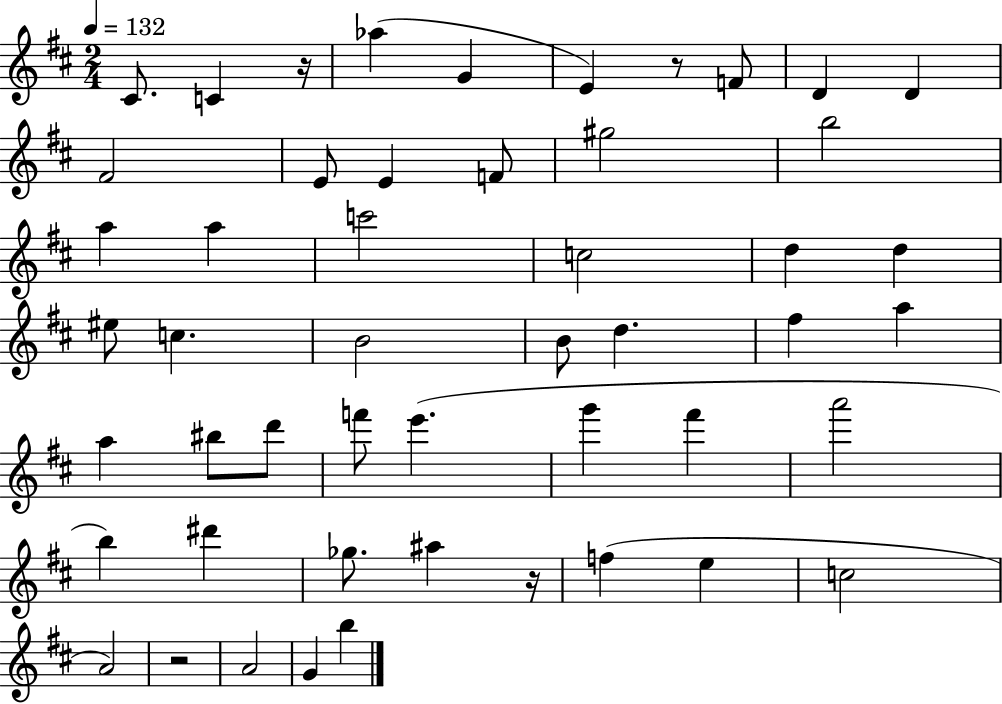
{
  \clef treble
  \numericTimeSignature
  \time 2/4
  \key d \major
  \tempo 4 = 132
  cis'8. c'4 r16 | aes''4( g'4 | e'4) r8 f'8 | d'4 d'4 | \break fis'2 | e'8 e'4 f'8 | gis''2 | b''2 | \break a''4 a''4 | c'''2 | c''2 | d''4 d''4 | \break eis''8 c''4. | b'2 | b'8 d''4. | fis''4 a''4 | \break a''4 bis''8 d'''8 | f'''8 e'''4.( | g'''4 fis'''4 | a'''2 | \break b''4) dis'''4 | ges''8. ais''4 r16 | f''4( e''4 | c''2 | \break a'2) | r2 | a'2 | g'4 b''4 | \break \bar "|."
}